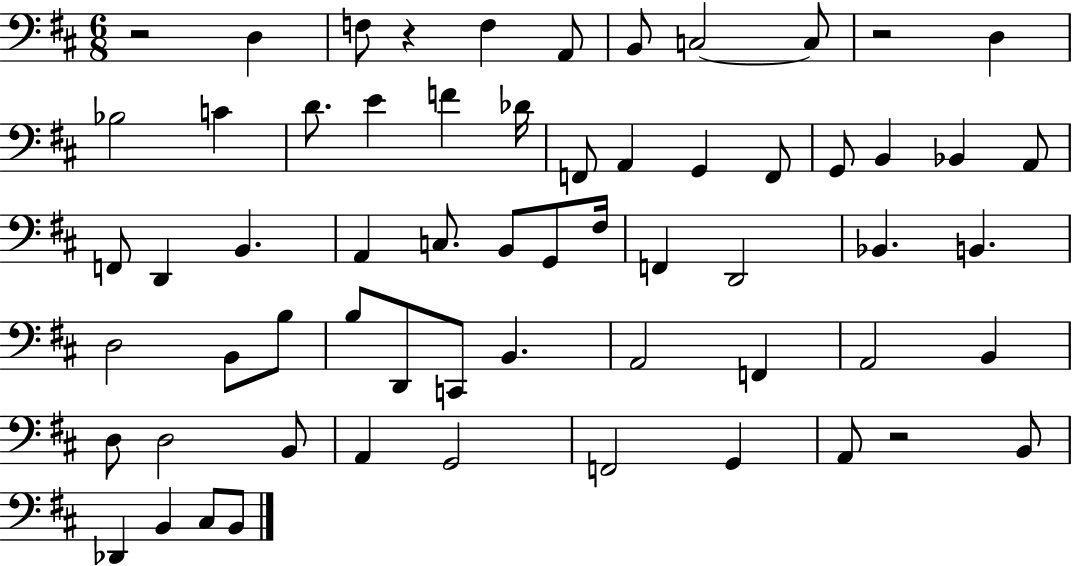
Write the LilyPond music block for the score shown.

{
  \clef bass
  \numericTimeSignature
  \time 6/8
  \key d \major
  r2 d4 | f8 r4 f4 a,8 | b,8 c2~ c8 | r2 d4 | \break bes2 c'4 | d'8. e'4 f'4 des'16 | f,8 a,4 g,4 f,8 | g,8 b,4 bes,4 a,8 | \break f,8 d,4 b,4. | a,4 c8. b,8 g,8 fis16 | f,4 d,2 | bes,4. b,4. | \break d2 b,8 b8 | b8 d,8 c,8 b,4. | a,2 f,4 | a,2 b,4 | \break d8 d2 b,8 | a,4 g,2 | f,2 g,4 | a,8 r2 b,8 | \break des,4 b,4 cis8 b,8 | \bar "|."
}